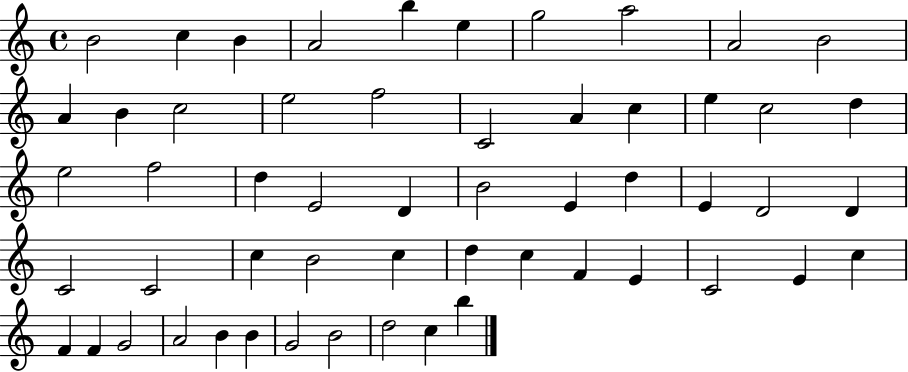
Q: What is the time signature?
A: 4/4